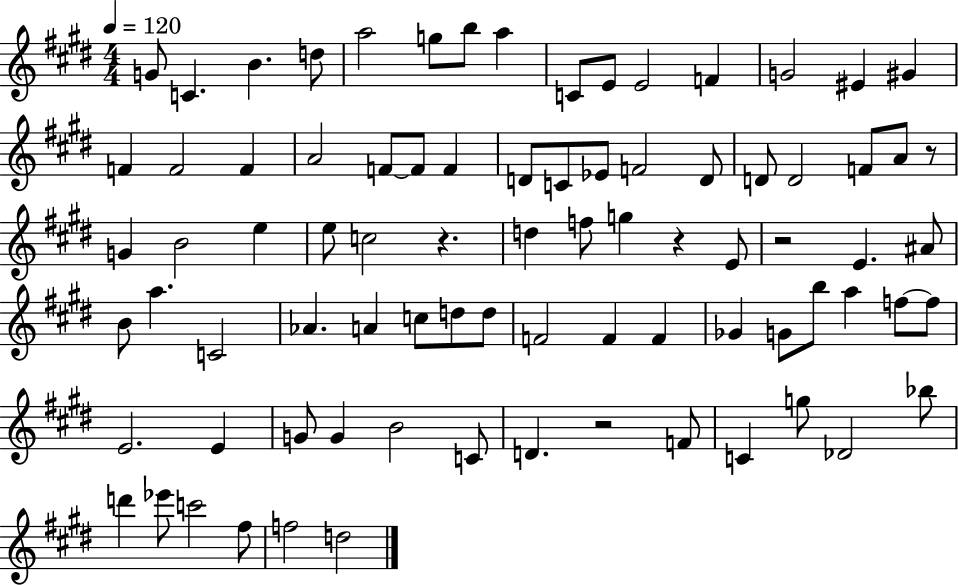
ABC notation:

X:1
T:
M:4/4
L:1/8
Q:1/4=120
K:E
=G =C3 B3 =d | a4 =g b a2 | =C E E4 =F2 | =G4 ^E2 ^G2 |
=F2 =F4 =F2 | A4 =F- =F =F2 | =D =C _E =F4 =D | =D =D4 =F A z |
=G2 B4 e2 | e =c4 z3 | =d2 =f =g2 z2 E | z4 E3 ^A |
B a3 =C4 | _A3 =A2 =c =d =d | =F4 =F2 =F2 | _G2 =G b a2 =f- =f |
E6 E2 | =G =G2 B4 =C | =D3 z4 =F | =C2 =g _D4 _b |
=d'2 _e' =c'4 f | =f4 =d4 |]